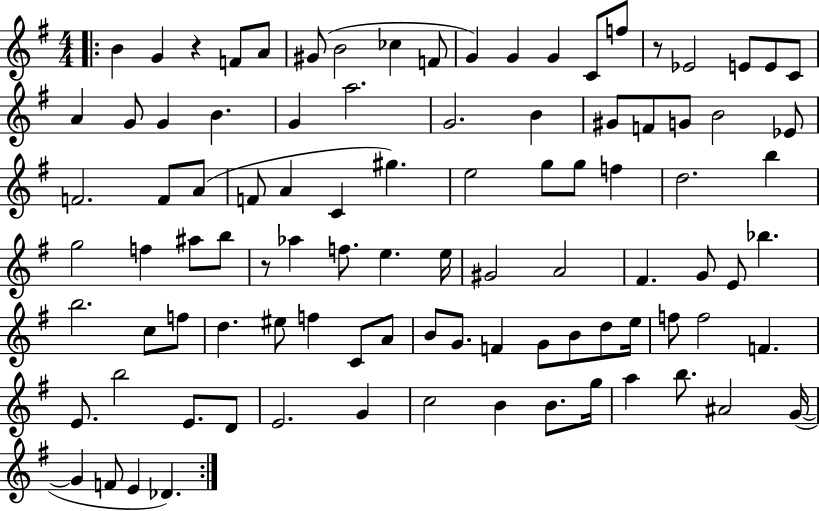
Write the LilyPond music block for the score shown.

{
  \clef treble
  \numericTimeSignature
  \time 4/4
  \key g \major
  \repeat volta 2 { \bar ".|:" b'4 g'4 r4 f'8 a'8 | gis'8( b'2 ces''4 f'8 | g'4) g'4 g'4 c'8 f''8 | r8 ees'2 e'8 e'8 c'8 | \break a'4 g'8 g'4 b'4. | g'4 a''2. | g'2. b'4 | gis'8 f'8 g'8 b'2 ees'8 | \break f'2. f'8 a'8( | f'8 a'4 c'4 gis''4.) | e''2 g''8 g''8 f''4 | d''2. b''4 | \break g''2 f''4 ais''8 b''8 | r8 aes''4 f''8. e''4. e''16 | gis'2 a'2 | fis'4. g'8 e'8 bes''4. | \break b''2. c''8 f''8 | d''4. eis''8 f''4 c'8 a'8 | b'8 g'8. f'4 g'8 b'8 d''8 e''16 | f''8 f''2 f'4. | \break e'8. b''2 e'8. d'8 | e'2. g'4 | c''2 b'4 b'8. g''16 | a''4 b''8. ais'2 g'16~( | \break g'4 f'8 e'4 des'4.) | }
}